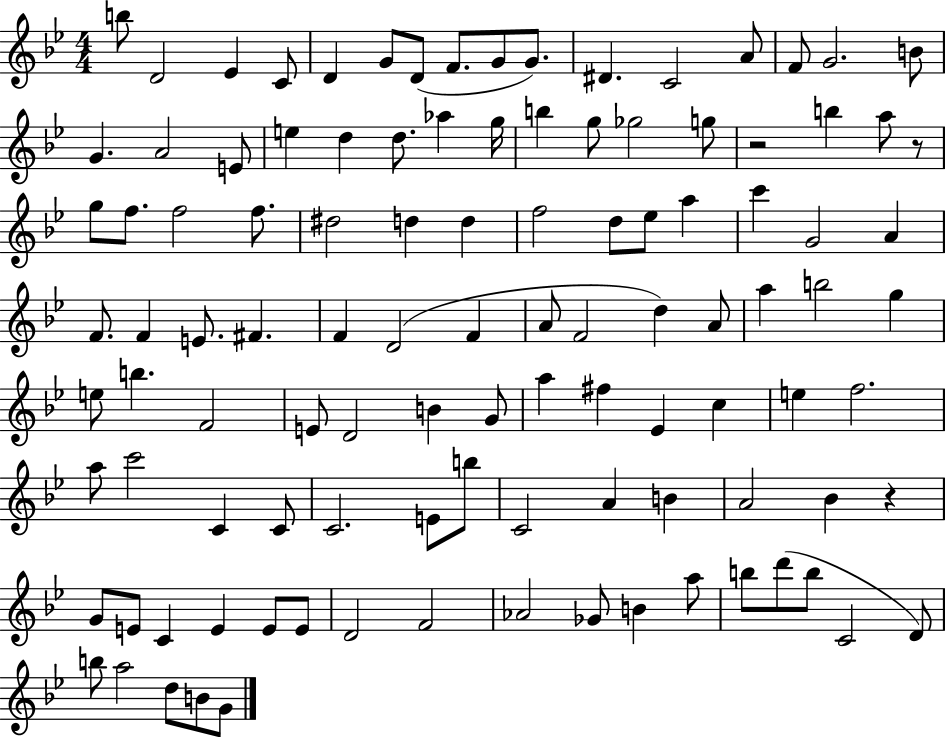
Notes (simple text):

B5/e D4/h Eb4/q C4/e D4/q G4/e D4/e F4/e. G4/e G4/e. D#4/q. C4/h A4/e F4/e G4/h. B4/e G4/q. A4/h E4/e E5/q D5/q D5/e. Ab5/q G5/s B5/q G5/e Gb5/h G5/e R/h B5/q A5/e R/e G5/e F5/e. F5/h F5/e. D#5/h D5/q D5/q F5/h D5/e Eb5/e A5/q C6/q G4/h A4/q F4/e. F4/q E4/e. F#4/q. F4/q D4/h F4/q A4/e F4/h D5/q A4/e A5/q B5/h G5/q E5/e B5/q. F4/h E4/e D4/h B4/q G4/e A5/q F#5/q Eb4/q C5/q E5/q F5/h. A5/e C6/h C4/q C4/e C4/h. E4/e B5/e C4/h A4/q B4/q A4/h Bb4/q R/q G4/e E4/e C4/q E4/q E4/e E4/e D4/h F4/h Ab4/h Gb4/e B4/q A5/e B5/e D6/e B5/e C4/h D4/e B5/e A5/h D5/e B4/e G4/e